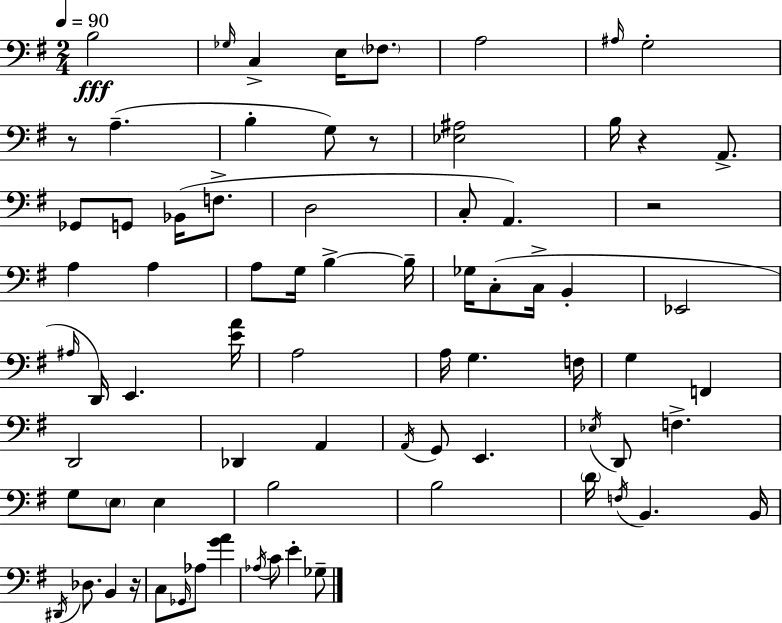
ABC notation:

X:1
T:
M:2/4
L:1/8
Q:1/4=90
K:Em clef=bass
!fff!B,4 | {_G,/2} !accent!C,2 E,/2 _F,3/2 | A,4 | {^A,/2} .G,4 |
z (!tenuto!A,3 | .B,2 G,) z | [_E,^A,]4 | B,/2 z2 !accent!A,,3/2 |
_G,, =G,, (_B,,/2 !accent!=F,3/2 | D,4 | .C, A,,3) | z4 |
A,2 A,2 | A, G,/2 !accent!B,2- !tenuto!B,/2 | _G,/2 (.C, !accent!C,/2 .B,,2 | _E,,4 |
{^A,/2} D,,/2) E,,3 [E=A]/2 | A,4 | A,/2 G,3 =F,/2 | G,2 =F,,2 |
D,,4 | _D,,2 A,,2 | {/A,,/2} G,, E,,3 | {/_E,/2} D,, !accent!=F,3 |
G, E, E,2 | B,4 | B,4 | D/2 {/=F,/2} B,,3 B,,/2 |
{/^D,,/2} _D,3/2 B,,2 z/2 | C, {_G,,/2} _A, [=G=A]2 | {/_A,/2} C .E2 !tenuto!_G, |]